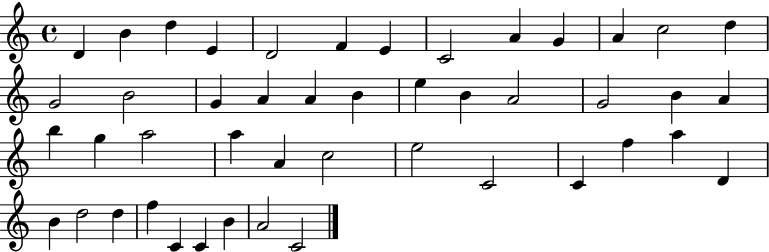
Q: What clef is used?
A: treble